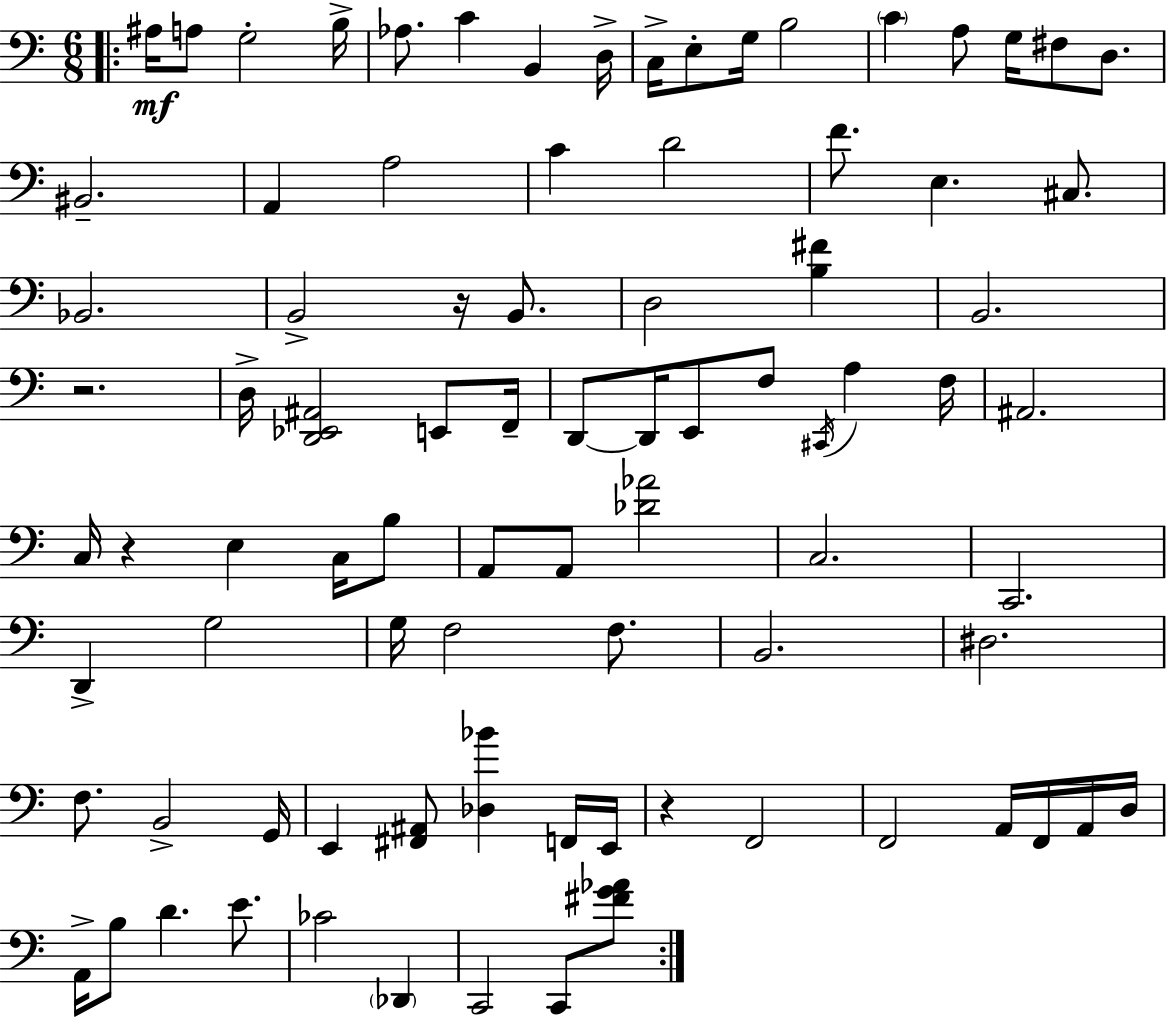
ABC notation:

X:1
T:
M:6/8
L:1/8
K:C clef=bass
|: !mf!^A,/2 =A, .G,4 !accent!B,/2 | _A,3/2 C2 B,,2 !accent!D,/2 | !accent!C,/2 .E, G,/2 B,4 | C2 A, G,/2 ^F, D,3/2 |
!tenuto!^B,,6 | A,,2 A,4 | C2 D4 | F3/2 E,3 ^C,3/2 |
_B,,6 | !accent!B,,4 z/2 B,,3/2 | D,4 [B,^F]2 | B,,6 |
z6 | !accent!D,/2 [D,,_E,,^A,,]4 =E,, !tenuto!F,,/2 | D,,- D,,/2 E,, F, {/^C,,/2} A,2 F,/2 | ^A,,6 |
C,/2 z2 E,2 C,/2 B, | A,, A,, [_D_A]4 | C,6 | C,,6 |
!accent!D,,2 G,4 | G,/2 F,4 F,3/2 | B,,6 | ^D,6 |
F,3/2 !accent!B,,4 G,,/2 | E,,2 [^F,,^A,,] [_D,_B]2 =F,,/2 E,,/2 | z2 F,,4 | F,,4 A,,/2 F,,/2 A,,/2 D,/2 |
!accent!A,,/2 B, D3 E3/2 | _C4 _D,,2 | C,,4 C,, [^FG_A] :|